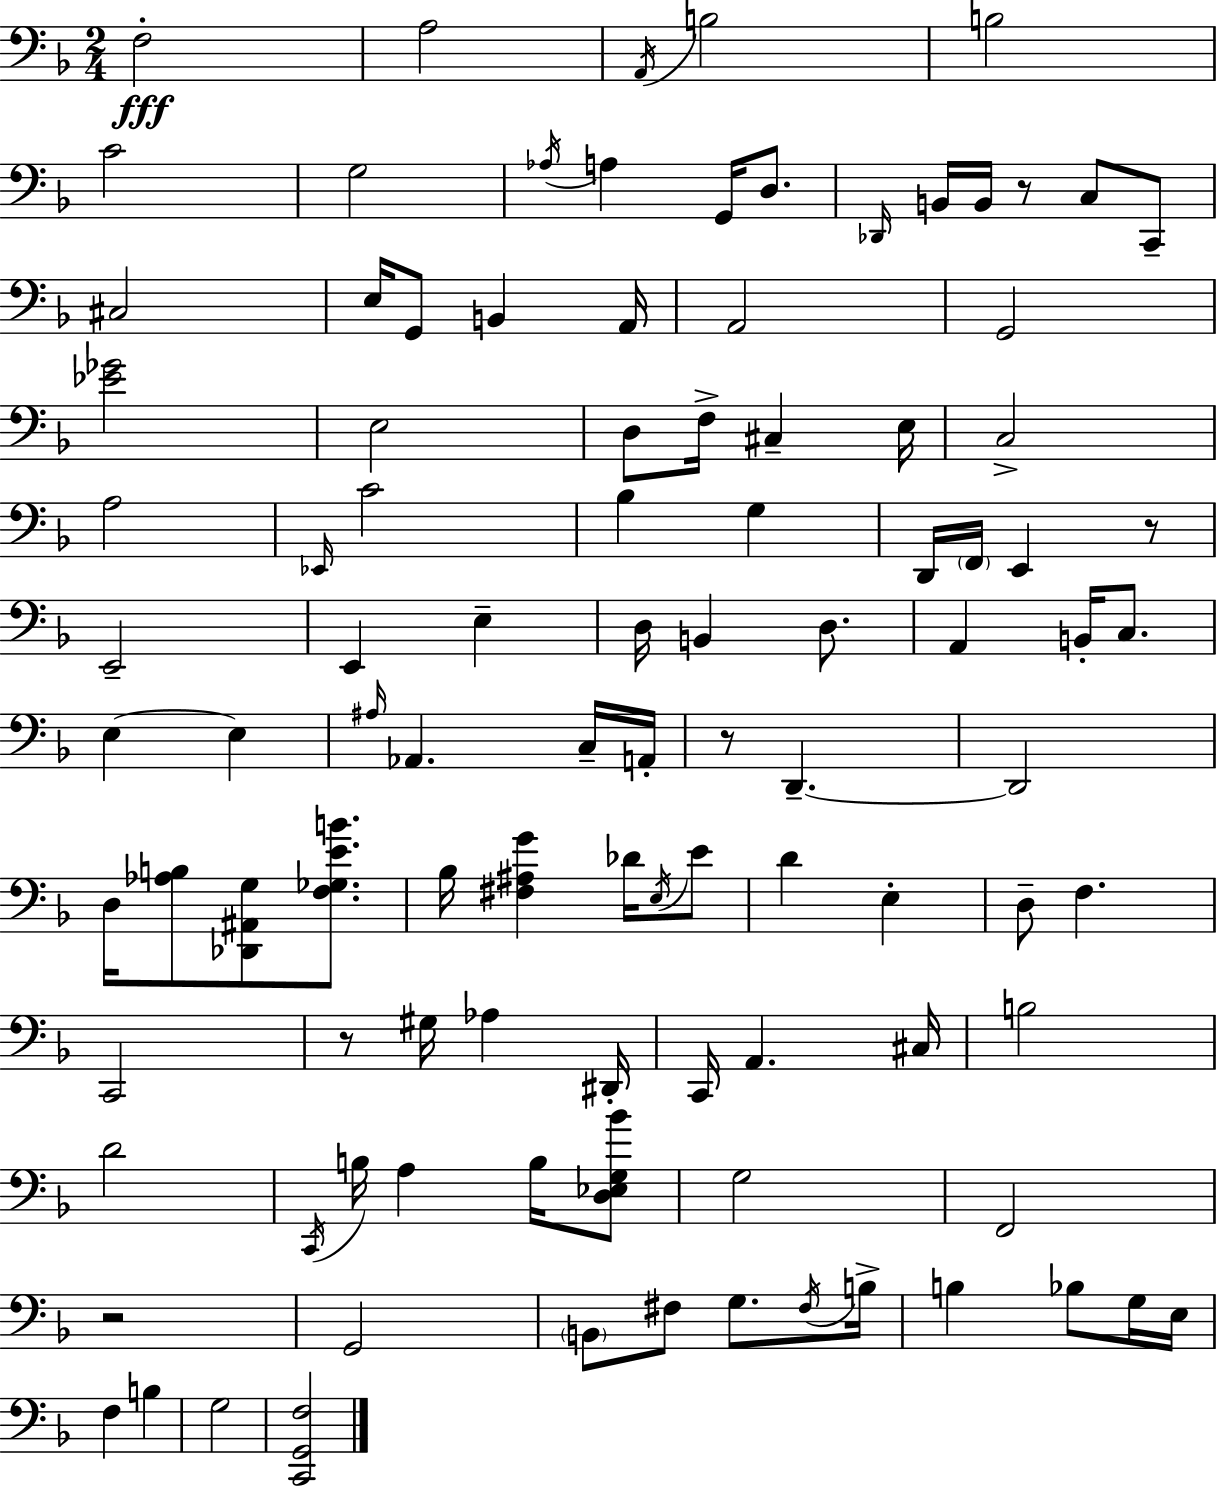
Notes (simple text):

F3/h A3/h {A2/s} B3/h B3/h C4/h G3/h {Ab3/s} A3/q G2/s D3/e. {Db2/s} B2/s B2/s R/e C3/e C2/e C#3/h E3/s G2/e B2/q A2/s A2/h G2/h [Eb4,Gb4]/h E3/h D3/e F3/s C#3/q E3/s C3/h A3/h {Eb2/s} C4/h Bb3/q G3/q D2/s F2/s E2/q R/e E2/h E2/q E3/q D3/s B2/q D3/e. A2/q B2/s C3/e. E3/q E3/q {A#3/s} Ab2/q. C3/s A2/s R/e D2/q. D2/h D3/s [Ab3,B3]/e [Db2,A#2,G3]/e [F3,Gb3,E4,B4]/e. Bb3/s [F#3,A#3,G4]/q Db4/s {E3/s} E4/e D4/q E3/q D3/e F3/q. C2/h R/e G#3/s Ab3/q D#2/s C2/s A2/q. C#3/s B3/h D4/h {C2/s} B3/s A3/q B3/s [D3,Eb3,G3,Bb4]/e G3/h F2/h R/h G2/h B2/e F#3/e G3/e. {F#3/s} B3/s B3/q Bb3/e G3/s E3/s F3/q B3/q G3/h [C2,G2,F3]/h